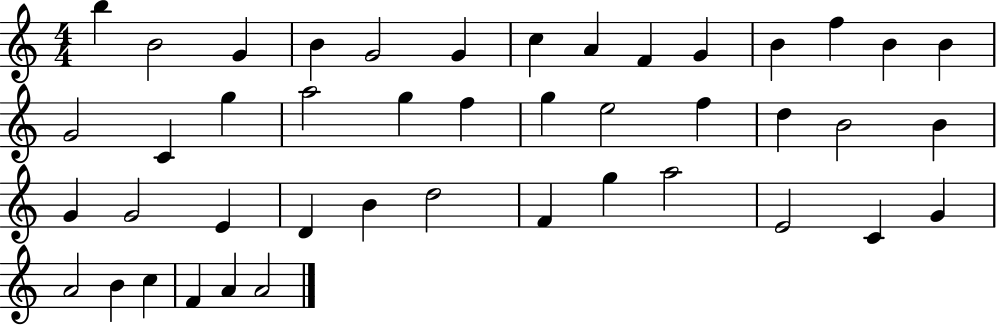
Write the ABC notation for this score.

X:1
T:
M:4/4
L:1/8
K:C
b2 B4 G2 | B2 G4 G2 | c2 A2 F2 G2 | B2 f2 B2 B2 |
G4 C2 g2 | a4 g2 f2 | g2 e4 f2 | d2 B4 B2 |
G2 G4 E2 | D2 B2 d4 | F2 g2 a4 | E4 C2 G2 |
A4 B2 c2 | F2 A2 A4 |]